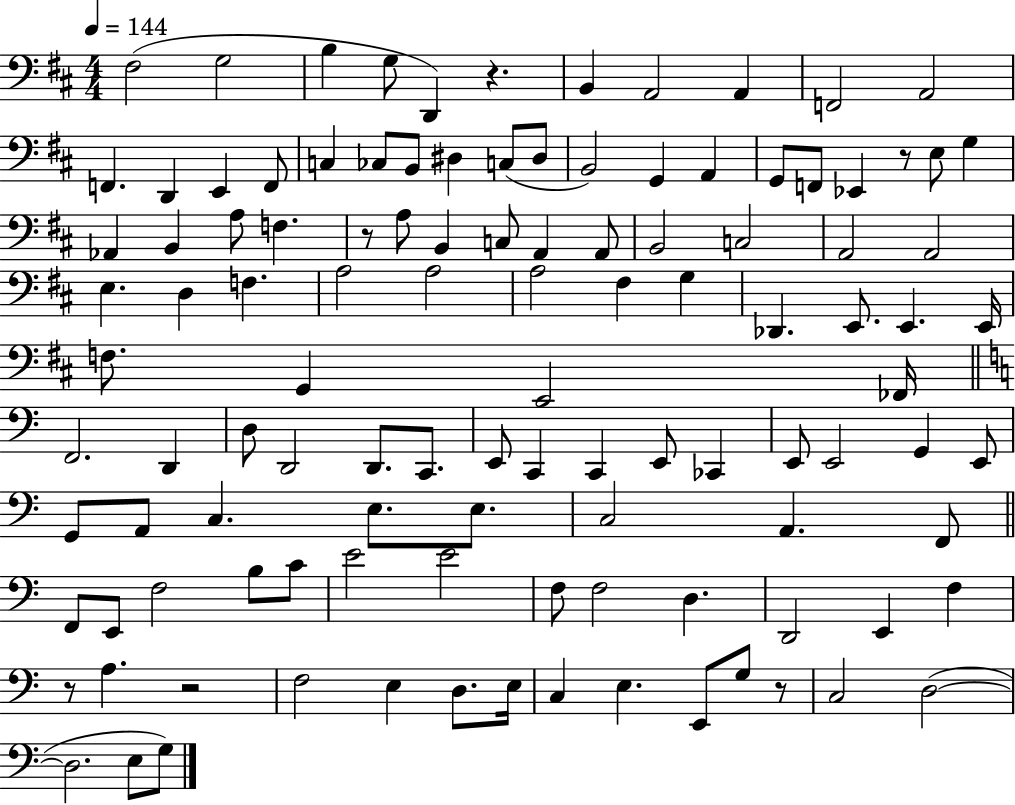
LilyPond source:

{
  \clef bass
  \numericTimeSignature
  \time 4/4
  \key d \major
  \tempo 4 = 144
  fis2( g2 | b4 g8 d,4) r4. | b,4 a,2 a,4 | f,2 a,2 | \break f,4. d,4 e,4 f,8 | c4 ces8 b,8 dis4 c8( dis8 | b,2) g,4 a,4 | g,8 f,8 ees,4 r8 e8 g4 | \break aes,4 b,4 a8 f4. | r8 a8 b,4 c8 a,4 a,8 | b,2 c2 | a,2 a,2 | \break e4. d4 f4. | a2 a2 | a2 fis4 g4 | des,4. e,8. e,4. e,16 | \break f8. g,4 e,2 fes,16 | \bar "||" \break \key c \major f,2. d,4 | d8 d,2 d,8. c,8. | e,8 c,4 c,4 e,8 ces,4 | e,8 e,2 g,4 e,8 | \break g,8 a,8 c4. e8. e8. | c2 a,4. f,8 | \bar "||" \break \key c \major f,8 e,8 f2 b8 c'8 | e'2 e'2 | f8 f2 d4. | d,2 e,4 f4 | \break r8 a4. r2 | f2 e4 d8. e16 | c4 e4. e,8 g8 r8 | c2 d2~( | \break d2. e8 g8) | \bar "|."
}